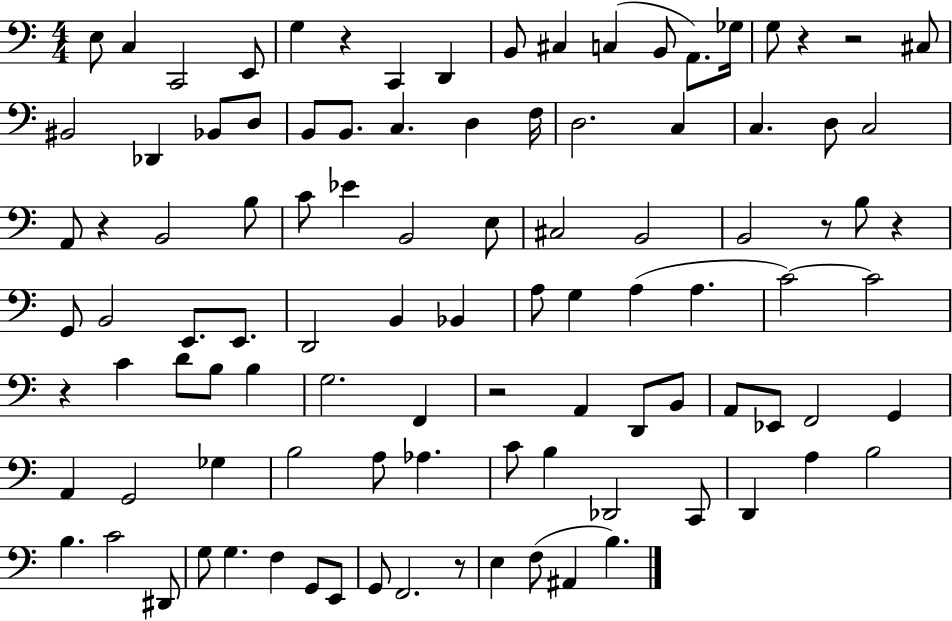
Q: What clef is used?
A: bass